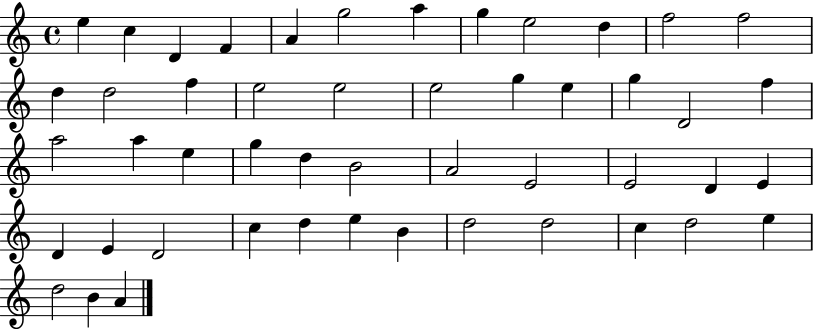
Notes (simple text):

E5/q C5/q D4/q F4/q A4/q G5/h A5/q G5/q E5/h D5/q F5/h F5/h D5/q D5/h F5/q E5/h E5/h E5/h G5/q E5/q G5/q D4/h F5/q A5/h A5/q E5/q G5/q D5/q B4/h A4/h E4/h E4/h D4/q E4/q D4/q E4/q D4/h C5/q D5/q E5/q B4/q D5/h D5/h C5/q D5/h E5/q D5/h B4/q A4/q